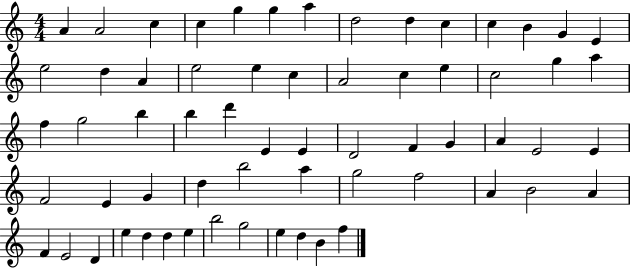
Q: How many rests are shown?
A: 0